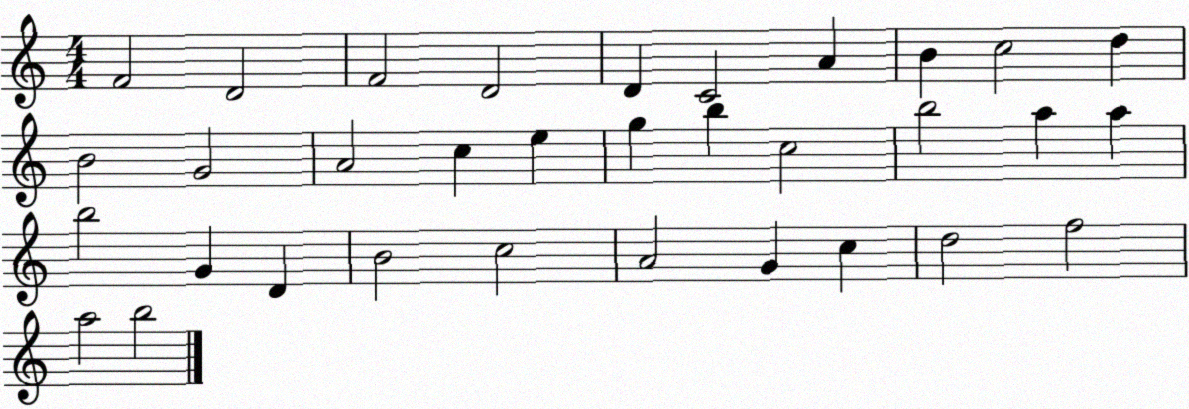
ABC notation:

X:1
T:
M:4/4
L:1/8
K:C
F4 D4 | F4 D4 | D2 C4 A2 | B2 c4 d2 |
B4 G4 | A4 c2 e2 | g2 b2 c4 | b4 a2 a2 |
b4 G2 D2 | B4 c4 | A4 G2 c2 | d4 f4 |
a4 b4 |]